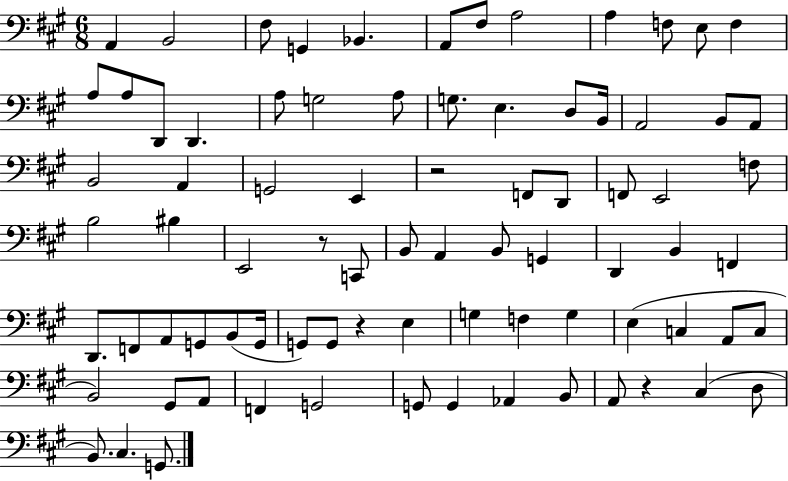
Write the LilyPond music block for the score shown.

{
  \clef bass
  \numericTimeSignature
  \time 6/8
  \key a \major
  a,4 b,2 | fis8 g,4 bes,4. | a,8 fis8 a2 | a4 f8 e8 f4 | \break a8 a8 d,8 d,4. | a8 g2 a8 | g8. e4. d8 b,16 | a,2 b,8 a,8 | \break b,2 a,4 | g,2 e,4 | r2 f,8 d,8 | f,8 e,2 f8 | \break b2 bis4 | e,2 r8 c,8 | b,8 a,4 b,8 g,4 | d,4 b,4 f,4 | \break d,8. f,8 a,8 g,8 b,8( g,16 | g,8) g,8 r4 e4 | g4 f4 g4 | e4( c4 a,8 c8 | \break b,2) gis,8 a,8 | f,4 g,2 | g,8 g,4 aes,4 b,8 | a,8 r4 cis4( d8 | \break b,8.) cis4. g,8. | \bar "|."
}